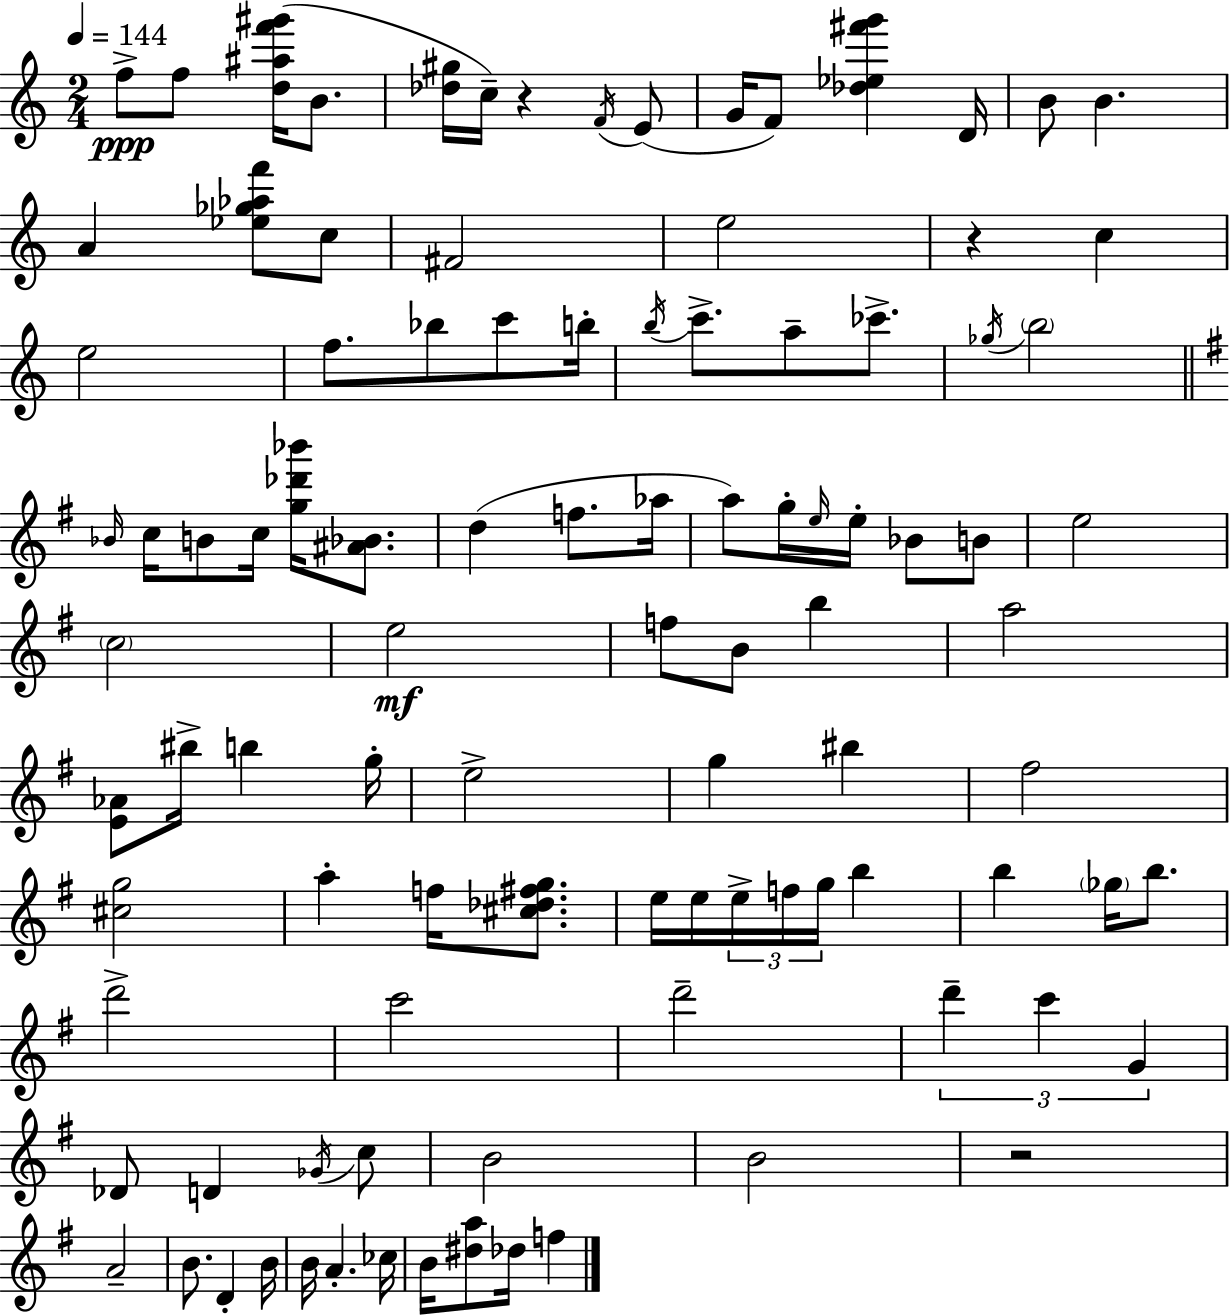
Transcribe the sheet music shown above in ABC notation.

X:1
T:
M:2/4
L:1/8
Q:1/4=144
K:Am
!ppp!!accent!f f ([d^af'^g']/2 B3/2 | [_d^g]/2 !tenuto!c/2) z2 {/F/2} (E | G/2 F) [_d_e^f'g']2 =D/2 | B B3 |
A2 [_e_g_af'] c | ^F4 | e4 | z2 c2 |
e4 | f3/2 _b c' .=b/2 | {/b/2} !accent!c'3/2 !tenuto!a !accent!_c'3/2 | {/_g/2} b4 ||
K:G
{_B/2} c/2 =B c/2 [g_d'_b']/2 [^A_B]3/2 | (d2 =f3/2 _a/2 | a) .g/2 {e/2} .e/2 _B =B | e4 |
c4 | !mf!e4 | =f B b2 | a4 |
[E_A] !accent!^b/2 =b2 .g/2 | !accent!e4 | g2 ^b2 | f4 |
[^cg]4 | .a2 =f/2 [^c_d^fg]3/2 | e/2 e/2 (3!accent!e/2 =f/2 g/2 b2 | b2 _g/2 b3/2 |
!accent!d'4 | c'4 | !tenuto!d'4 | (3!tenuto!d'2 c'2 G2 |
_D =D2 {/_G/2} c | B4 | B4 | z4 |
!tenuto!A4 | B3/2 .D2 B/2 | B/2 .A3 _c/2 | B/2 [^da] _d/2 =f2 |]